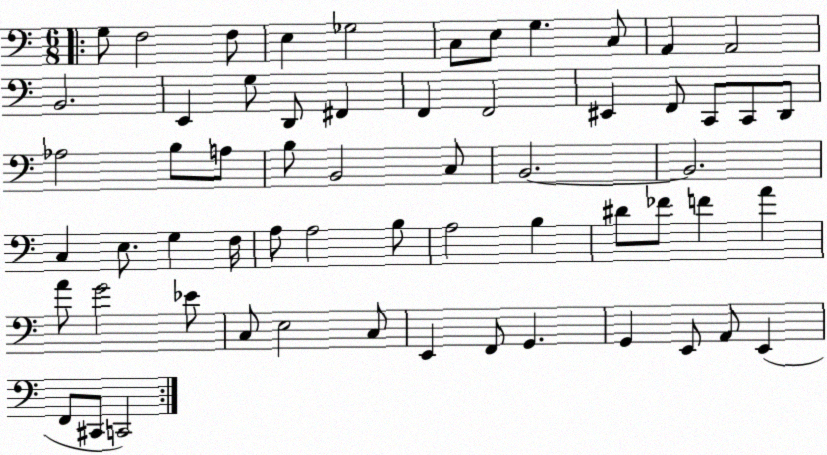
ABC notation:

X:1
T:
M:6/8
L:1/8
K:C clef=bass
|: G, F,4 F, | E,2 _G,4 | C, E, G,3 C, | A,,2 A,,4 |
B,,6 | E,,2 G, D,, ^F,,2 | F,,2 F,,4 | ^E,,2 F,, C,, C,, D,, |
_A,4 B, =A, | B, B,,4 C, | B,,6- | B,,6 |
C,2 E,3/2 G,2 F,/2 | A, A,4 B, | A,4 B,2 | ^D _F =F2 A2 |
A G4 _E | C, E,4 C, | E,,2 F,, G,,3 | G,,2 E,, A,, (E,,2 |
F,, ^C,, =C,,4) :|